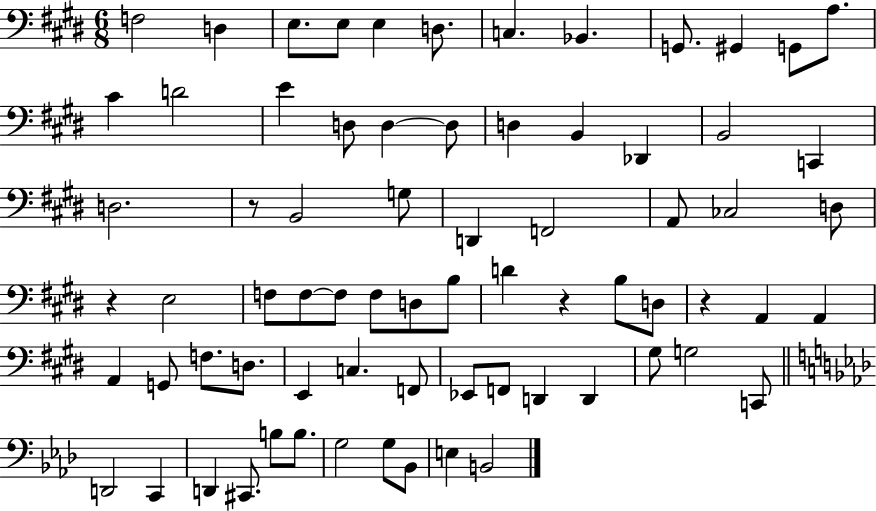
F3/h D3/q E3/e. E3/e E3/q D3/e. C3/q. Bb2/q. G2/e. G#2/q G2/e A3/e. C#4/q D4/h E4/q D3/e D3/q D3/e D3/q B2/q Db2/q B2/h C2/q D3/h. R/e B2/h G3/e D2/q F2/h A2/e Cb3/h D3/e R/q E3/h F3/e F3/e F3/e F3/e D3/e B3/e D4/q R/q B3/e D3/e R/q A2/q A2/q A2/q G2/e F3/e. D3/e. E2/q C3/q. F2/e Eb2/e F2/e D2/q D2/q G#3/e G3/h C2/e D2/h C2/q D2/q C#2/e. B3/e B3/e. G3/h G3/e Bb2/e E3/q B2/h